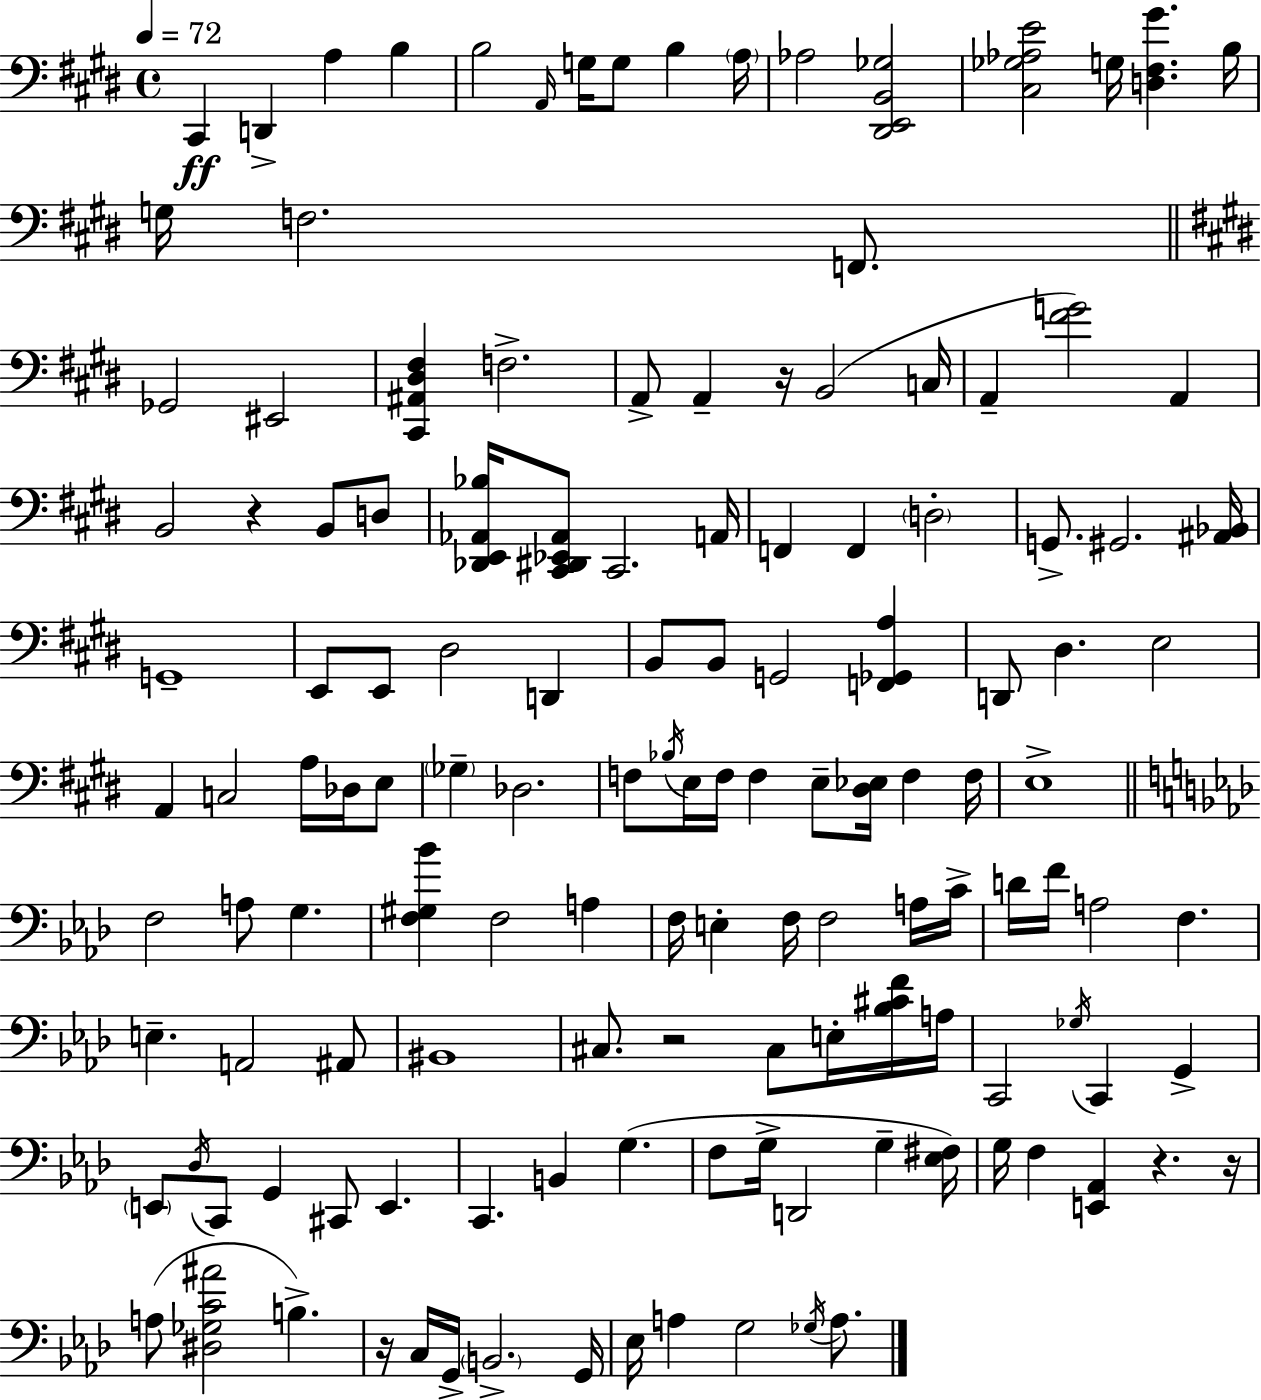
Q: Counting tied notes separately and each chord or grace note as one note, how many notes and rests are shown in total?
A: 136